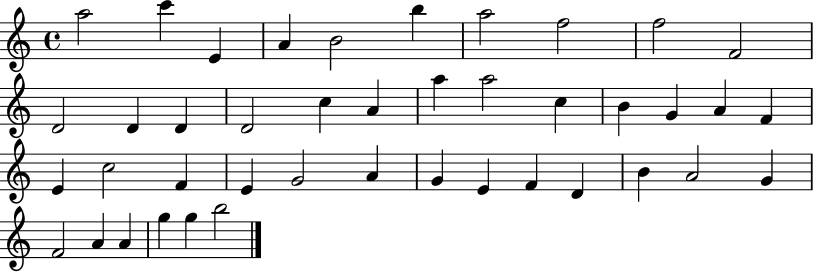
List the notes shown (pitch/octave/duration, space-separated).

A5/h C6/q E4/q A4/q B4/h B5/q A5/h F5/h F5/h F4/h D4/h D4/q D4/q D4/h C5/q A4/q A5/q A5/h C5/q B4/q G4/q A4/q F4/q E4/q C5/h F4/q E4/q G4/h A4/q G4/q E4/q F4/q D4/q B4/q A4/h G4/q F4/h A4/q A4/q G5/q G5/q B5/h